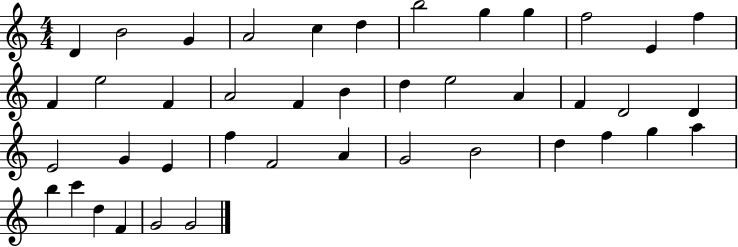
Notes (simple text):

D4/q B4/h G4/q A4/h C5/q D5/q B5/h G5/q G5/q F5/h E4/q F5/q F4/q E5/h F4/q A4/h F4/q B4/q D5/q E5/h A4/q F4/q D4/h D4/q E4/h G4/q E4/q F5/q F4/h A4/q G4/h B4/h D5/q F5/q G5/q A5/q B5/q C6/q D5/q F4/q G4/h G4/h